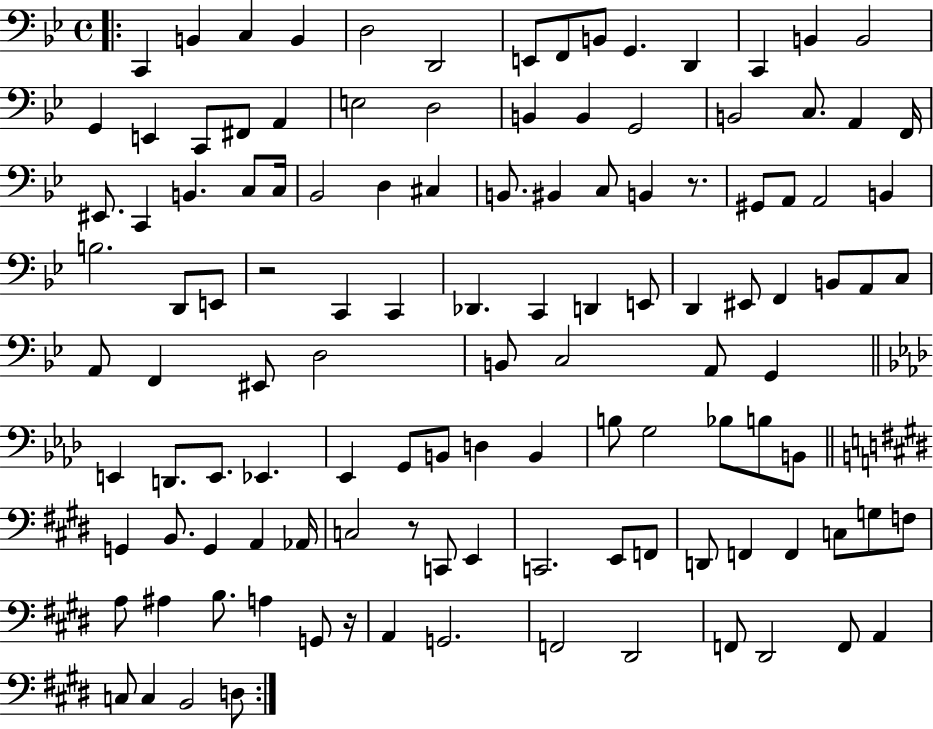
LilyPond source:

{
  \clef bass
  \time 4/4
  \defaultTimeSignature
  \key bes \major
  \repeat volta 2 { \bar ".|:" c,4 b,4 c4 b,4 | d2 d,2 | e,8 f,8 b,8 g,4. d,4 | c,4 b,4 b,2 | \break g,4 e,4 c,8 fis,8 a,4 | e2 d2 | b,4 b,4 g,2 | b,2 c8. a,4 f,16 | \break eis,8. c,4 b,4. c8 c16 | bes,2 d4 cis4 | b,8. bis,4 c8 b,4 r8. | gis,8 a,8 a,2 b,4 | \break b2. d,8 e,8 | r2 c,4 c,4 | des,4. c,4 d,4 e,8 | d,4 eis,8 f,4 b,8 a,8 c8 | \break a,8 f,4 eis,8 d2 | b,8 c2 a,8 g,4 | \bar "||" \break \key aes \major e,4 d,8. e,8. ees,4. | ees,4 g,8 b,8 d4 b,4 | b8 g2 bes8 b8 b,8 | \bar "||" \break \key e \major g,4 b,8. g,4 a,4 aes,16 | c2 r8 c,8 e,4 | c,2. e,8 f,8 | d,8 f,4 f,4 c8 g8 f8 | \break a8 ais4 b8. a4 g,8 r16 | a,4 g,2. | f,2 dis,2 | f,8 dis,2 f,8 a,4 | \break c8 c4 b,2 d8 | }
}